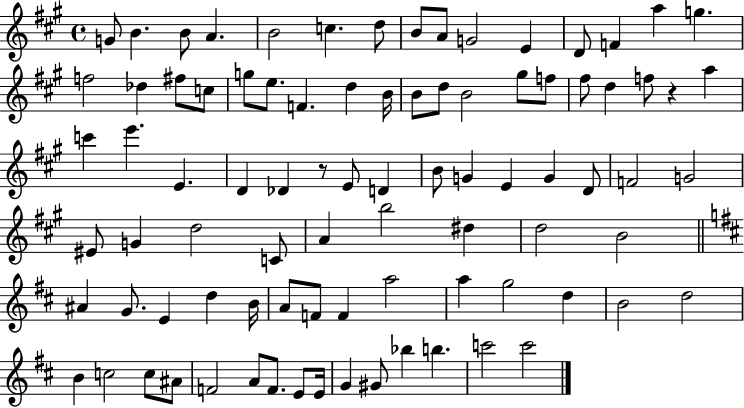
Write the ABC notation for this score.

X:1
T:
M:C
L:1/8
K:A
=G B3 B A3 | B4 =c3 d | B A =G4 E2 | D =F2 a2 =g3 |
=f4 _d2 ^f =c | =g e3/2 =F3 d2 B/2 | B d B4 g =f | f d2 =f z2 a2 |
=c'2 e'3 E3 | D2 _D2 z E =D2 | B =G2 E2 =G2 D | =F4 =G4 |
^E =G2 d4 =C | A2 b4 ^d2 | d4 B4 ||
K:D
^A2 G3/2 E2 d2 B/2 | A =F =F2 a4 | a2 g4 d2 | B4 d4 |
B2 =c4 =c ^A | =F4 A =F3/2 E E/2 | G2 ^G _b2 =b3 | =c'4 =c'4 |]